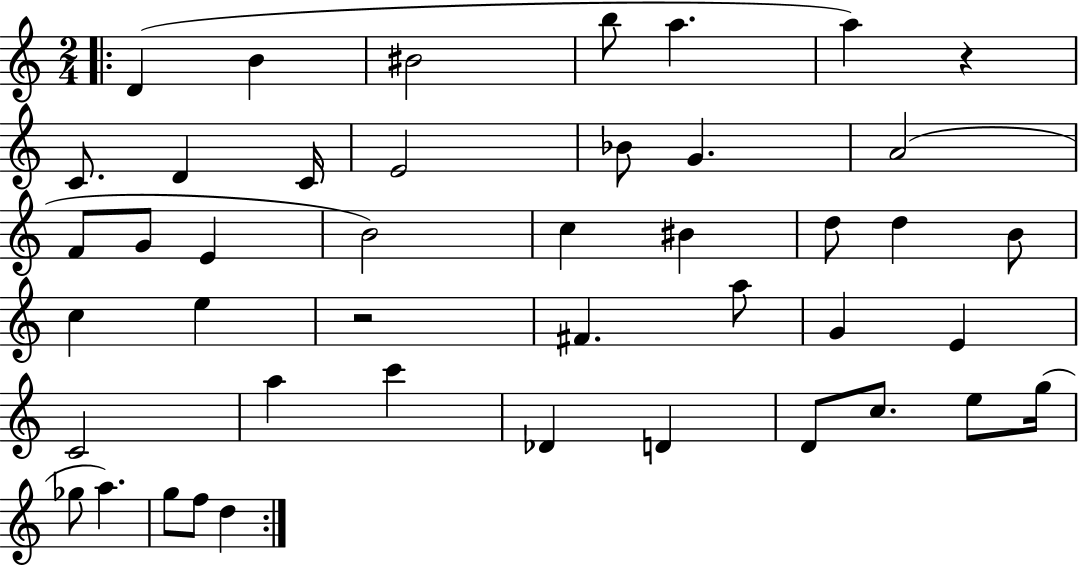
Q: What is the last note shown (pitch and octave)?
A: D5